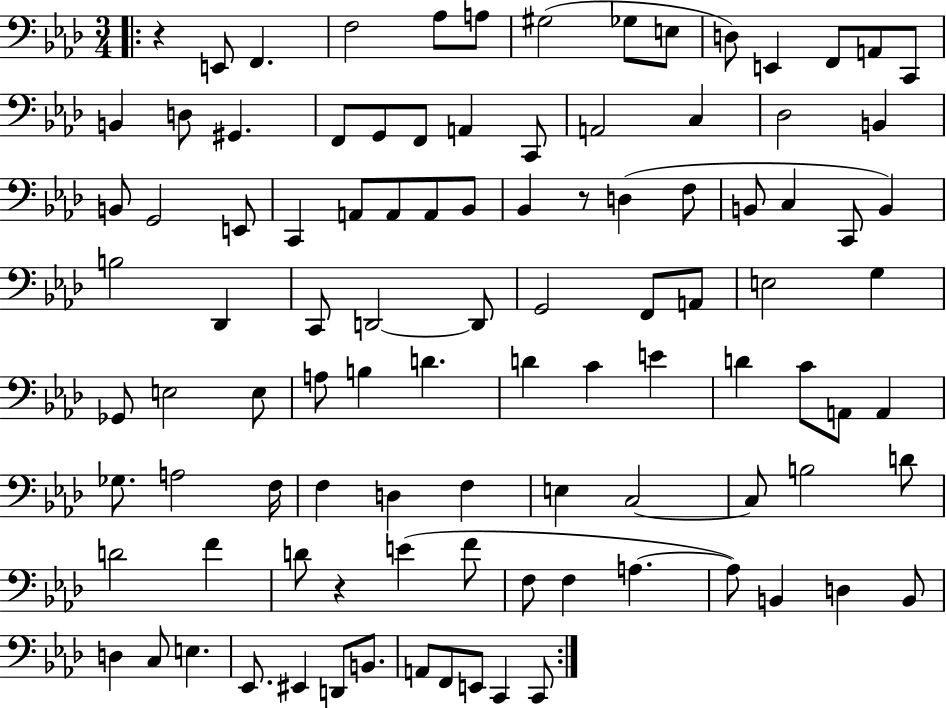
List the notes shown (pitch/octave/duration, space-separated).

R/q E2/e F2/q. F3/h Ab3/e A3/e G#3/h Gb3/e E3/e D3/e E2/q F2/e A2/e C2/e B2/q D3/e G#2/q. F2/e G2/e F2/e A2/q C2/e A2/h C3/q Db3/h B2/q B2/e G2/h E2/e C2/q A2/e A2/e A2/e Bb2/e Bb2/q R/e D3/q F3/e B2/e C3/q C2/e B2/q B3/h Db2/q C2/e D2/h D2/e G2/h F2/e A2/e E3/h G3/q Gb2/e E3/h E3/e A3/e B3/q D4/q. D4/q C4/q E4/q D4/q C4/e A2/e A2/q Gb3/e. A3/h F3/s F3/q D3/q F3/q E3/q C3/h C3/e B3/h D4/e D4/h F4/q D4/e R/q E4/q F4/e F3/e F3/q A3/q. A3/e B2/q D3/q B2/e D3/q C3/e E3/q. Eb2/e. E#2/q D2/e B2/e. A2/e F2/e E2/e C2/q C2/e